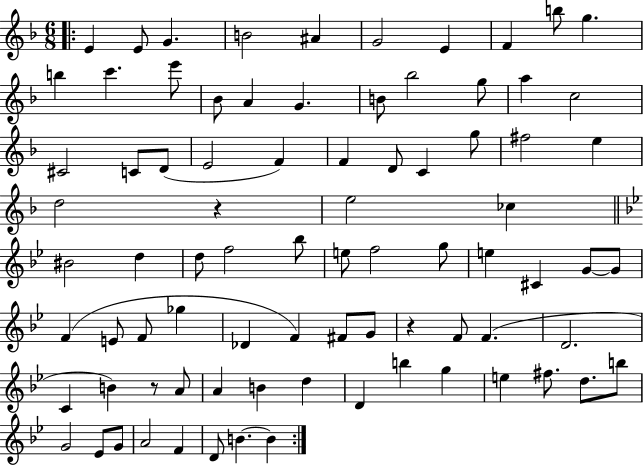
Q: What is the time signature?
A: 6/8